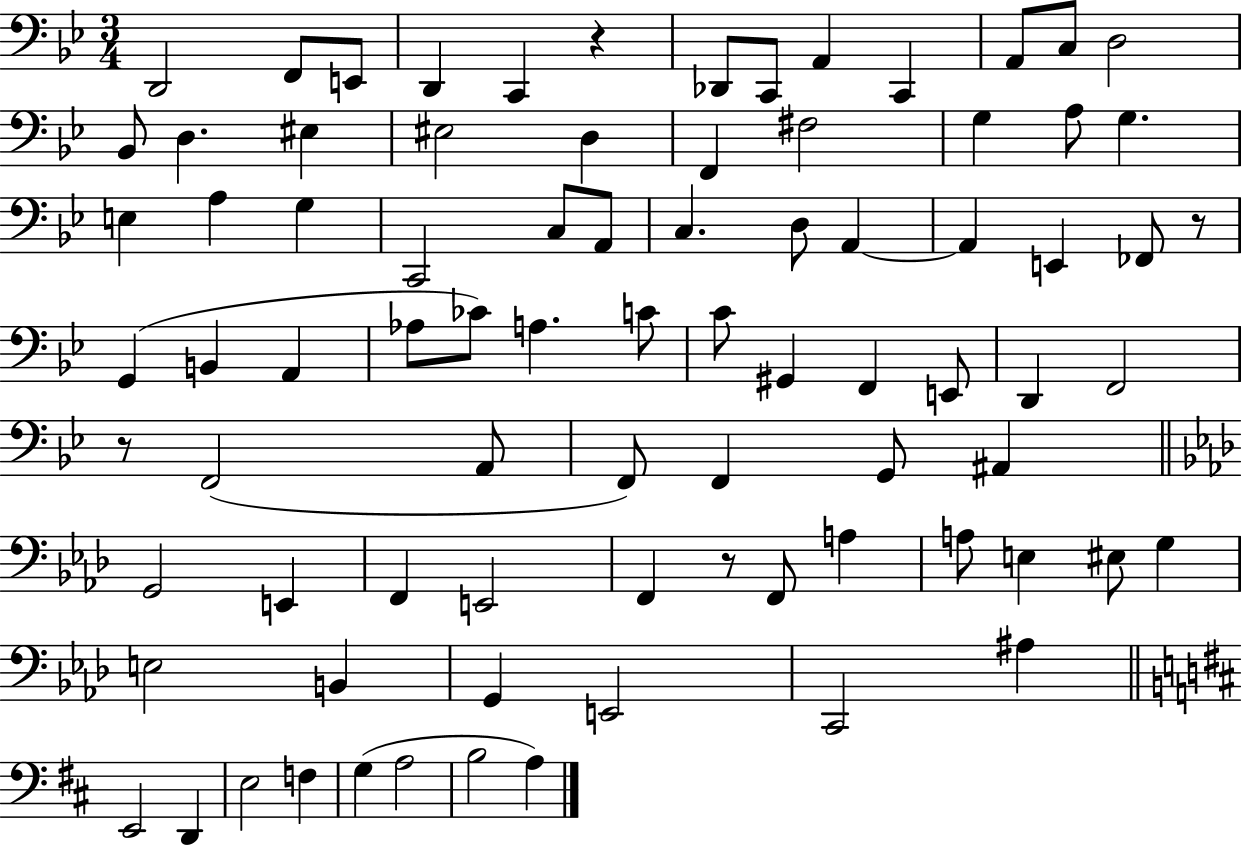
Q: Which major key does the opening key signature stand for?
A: Bb major